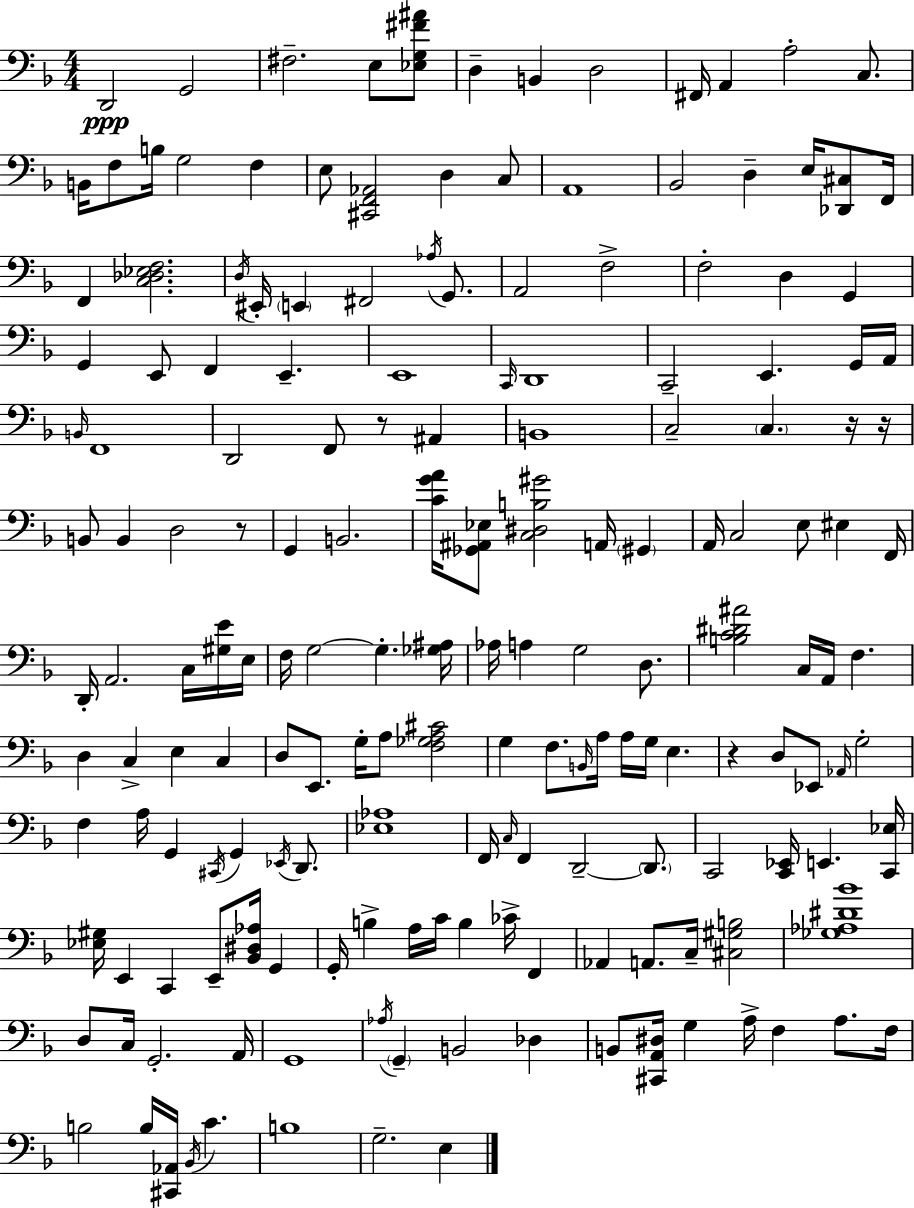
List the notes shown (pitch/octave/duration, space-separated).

D2/h G2/h F#3/h. E3/e [Eb3,G3,F#4,A#4]/e D3/q B2/q D3/h F#2/s A2/q A3/h C3/e. B2/s F3/e B3/s G3/h F3/q E3/e [C#2,F2,Ab2]/h D3/q C3/e A2/w Bb2/h D3/q E3/s [Db2,C#3]/e F2/s F2/q [C3,Db3,Eb3,F3]/h. {D3/s} E#2/s E2/q F#2/h {Ab3/s} G2/e. A2/h F3/h F3/h D3/q G2/q G2/q E2/e F2/q E2/q. E2/w {C2/s} D2/w C2/h E2/q. G2/s A2/s {B2/s} F2/w D2/h F2/e R/e A#2/q B2/w C3/h C3/q. R/s R/s B2/e B2/q D3/h R/e G2/q B2/h. [C4,G4,A4]/s [Gb2,A#2,Eb3]/e [C3,D#3,B3,G#4]/h A2/s G#2/q A2/s C3/h E3/e E#3/q F2/s D2/s A2/h. C3/s [G#3,E4]/s E3/s F3/s G3/h G3/q. [Gb3,A#3]/s Ab3/s A3/q G3/h D3/e. [B3,C4,D#4,A#4]/h C3/s A2/s F3/q. D3/q C3/q E3/q C3/q D3/e E2/e. G3/s A3/e [F3,Gb3,A3,C#4]/h G3/q F3/e. {B2/s} A3/s A3/s G3/s E3/q. R/q D3/e Eb2/e {Ab2/s} G3/h F3/q A3/s G2/q {C#2/s} G2/q {Eb2/s} D2/e. [Eb3,Ab3]/w F2/s {C3/s} F2/q D2/h D2/e. C2/h [C2,Eb2]/s E2/q. [C2,Eb3]/s [Eb3,G#3]/s E2/q C2/q E2/e [Bb2,D#3,Ab3]/s G2/q G2/s B3/q A3/s C4/s B3/q Cb4/s F2/q Ab2/q A2/e. C3/s [C#3,G#3,B3]/h [Gb3,Ab3,D#4,Bb4]/w D3/e C3/s G2/h. A2/s G2/w {Ab3/s} G2/q B2/h Db3/q B2/e [C#2,A2,D#3]/s G3/q A3/s F3/q A3/e. F3/s B3/h B3/s [C#2,Ab2]/s {Bb2/s} C4/q. B3/w G3/h. E3/q